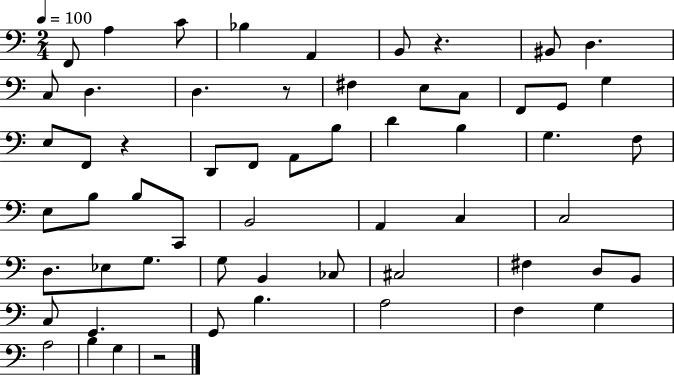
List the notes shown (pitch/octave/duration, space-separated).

F2/e A3/q C4/e Bb3/q A2/q B2/e R/q. B#2/e D3/q. C3/e D3/q. D3/q. R/e F#3/q E3/e C3/e F2/e G2/e G3/q E3/e F2/e R/q D2/e F2/e A2/e B3/e D4/q B3/q G3/q. F3/e E3/e B3/e B3/e C2/e B2/h A2/q C3/q C3/h D3/e. Eb3/e G3/e. G3/e B2/q Cb3/e C#3/h F#3/q D3/e B2/e C3/e G2/q. G2/e B3/q. A3/h F3/q G3/q A3/h B3/q G3/q R/h